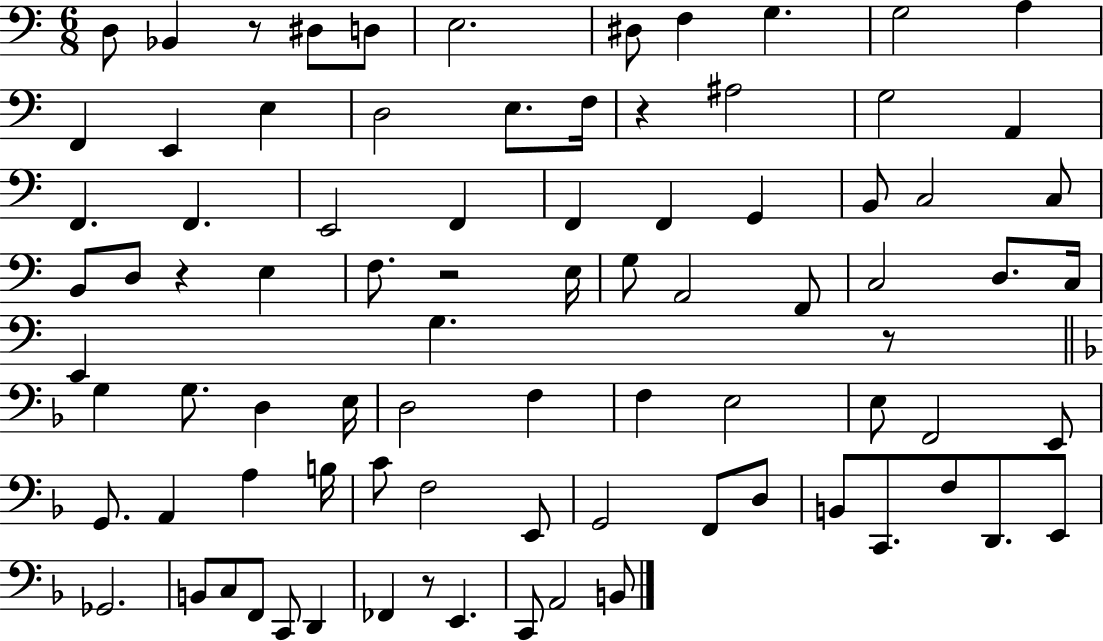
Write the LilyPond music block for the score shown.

{
  \clef bass
  \numericTimeSignature
  \time 6/8
  \key c \major
  d8 bes,4 r8 dis8 d8 | e2. | dis8 f4 g4. | g2 a4 | \break f,4 e,4 e4 | d2 e8. f16 | r4 ais2 | g2 a,4 | \break f,4. f,4. | e,2 f,4 | f,4 f,4 g,4 | b,8 c2 c8 | \break b,8 d8 r4 e4 | f8. r2 e16 | g8 a,2 f,8 | c2 d8. c16 | \break e,4 g4. r8 | \bar "||" \break \key f \major g4 g8. d4 e16 | d2 f4 | f4 e2 | e8 f,2 e,8 | \break g,8. a,4 a4 b16 | c'8 f2 e,8 | g,2 f,8 d8 | b,8 c,8. f8 d,8. e,8 | \break ges,2. | b,8 c8 f,8 c,8 d,4 | fes,4 r8 e,4. | c,8 a,2 b,8 | \break \bar "|."
}